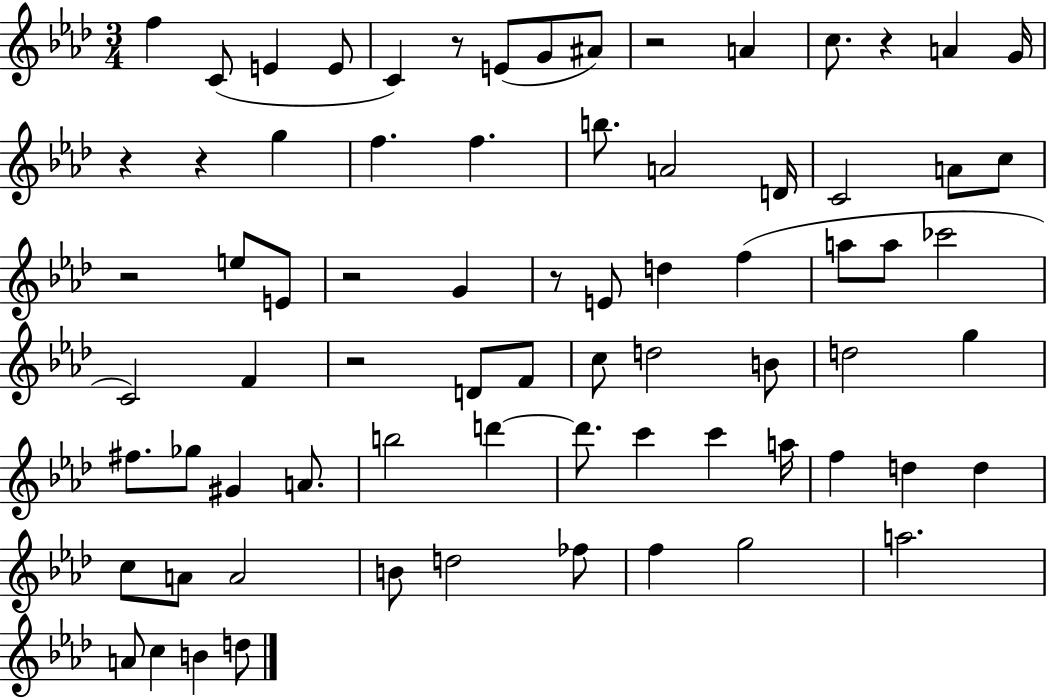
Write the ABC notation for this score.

X:1
T:
M:3/4
L:1/8
K:Ab
f2 (C =E2 =E | C2) z (=E G ^A) | z4 =A2 | c3/2 z2 =A2 G/2 |
z2 z2 g2 | f3 f3 | =b3/2 =A4 =D/2 | C4 =A c |
z4 =e =E | z4 G2 | z =E =d2 (f2 | =a =a _c'4 |
C4) F2 | z4 =D F | c =d4 =B | =d4 g2 |
^f3/2 _g ^G2 =A3/2 | =b4 =d'2- | =d'3/2 c'2 c'2 =a/2 | f2 =d2 =d2 |
c =A =A4 | =B =d4 _f | f2 g4 | =a6 |
=A c2 =B2 =d |]